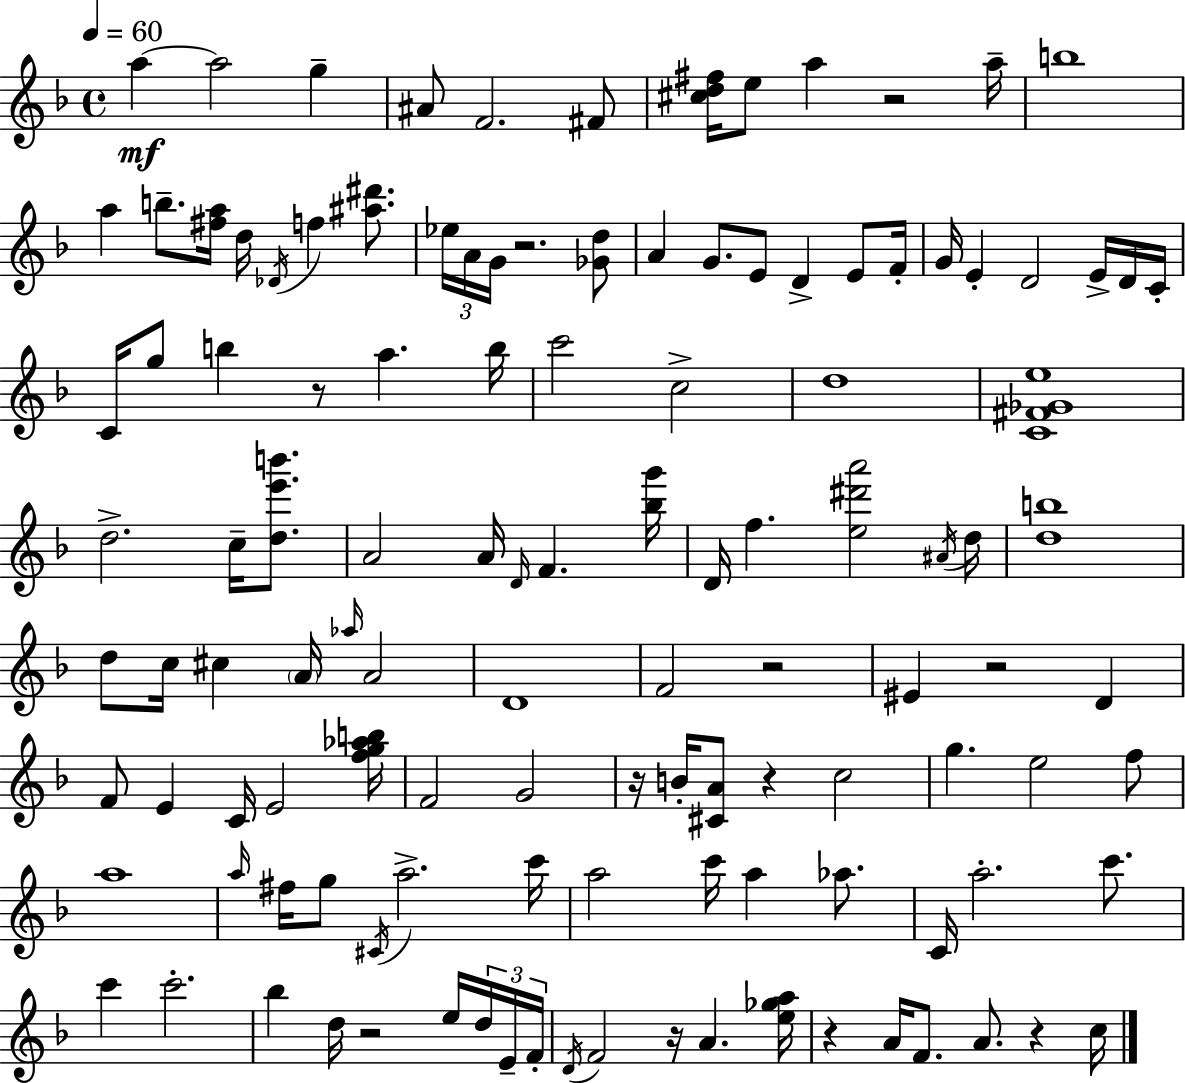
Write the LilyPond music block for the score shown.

{
  \clef treble
  \time 4/4
  \defaultTimeSignature
  \key d \minor
  \tempo 4 = 60
  a''4~\mf a''2 g''4-- | ais'8 f'2. fis'8 | <cis'' d'' fis''>16 e''8 a''4 r2 a''16-- | b''1 | \break a''4 b''8.-- <fis'' a''>16 d''16 \acciaccatura { des'16 } f''4 <ais'' dis'''>8. | \tuplet 3/2 { ees''16 a'16 g'16 } r2. <ges' d''>8 | a'4 g'8. e'8 d'4-> e'8 f'16-. | g'16 e'4-. d'2 e'16-> d'16 c'16-. | \break c'16 g''8 b''4 r8 a''4. b''16 | c'''2 c''2-> | d''1 | <c' fis' ges' e''>1 | \break d''2.-> c''16-- <d'' e''' b'''>8. | a'2 a'16 \grace { d'16 } f'4. <bes'' g'''>16 | d'16 f''4. <e'' dis''' a'''>2 \acciaccatura { ais'16 } d''16 | <d'' b''>1 | \break d''8 c''16 cis''4 \parenthesize a'16 \grace { aes''16 } a'2 | d'1 | f'2 r2 | eis'4 r2 d'4 | \break f'8 e'4 c'16 e'2 <f'' g'' aes'' b''>16 | f'2 g'2 | r16 b'16-. <cis' a'>8 r4 c''2 | g''4. e''2 f''8 | \break a''1 | \grace { a''16 } fis''16 g''8 \acciaccatura { cis'16 } a''2.-> c'''16 | a''2 c'''16 a''4 aes''8. | c'16 a''2.-. c'''8. | \break c'''4 c'''2.-. | bes''4 d''16 r2 e''16 \tuplet 3/2 { d''16 e'16-- f'16-. } | \acciaccatura { d'16 } f'2 r16 a'4. <e'' ges'' a''>16 | r4 a'16 f'8. a'8. r4 c''16 | \break \bar "|."
}